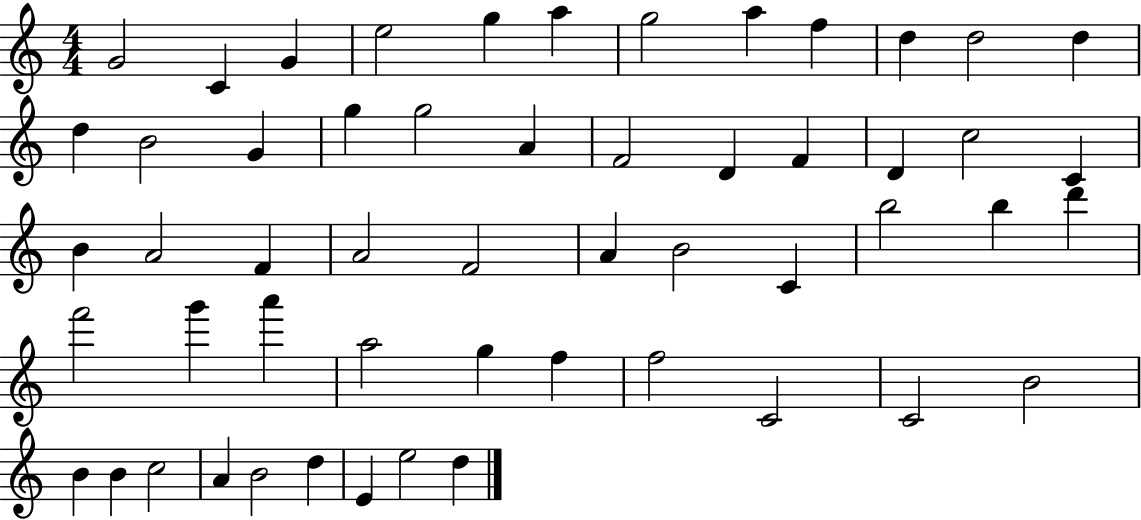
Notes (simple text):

G4/h C4/q G4/q E5/h G5/q A5/q G5/h A5/q F5/q D5/q D5/h D5/q D5/q B4/h G4/q G5/q G5/h A4/q F4/h D4/q F4/q D4/q C5/h C4/q B4/q A4/h F4/q A4/h F4/h A4/q B4/h C4/q B5/h B5/q D6/q F6/h G6/q A6/q A5/h G5/q F5/q F5/h C4/h C4/h B4/h B4/q B4/q C5/h A4/q B4/h D5/q E4/q E5/h D5/q